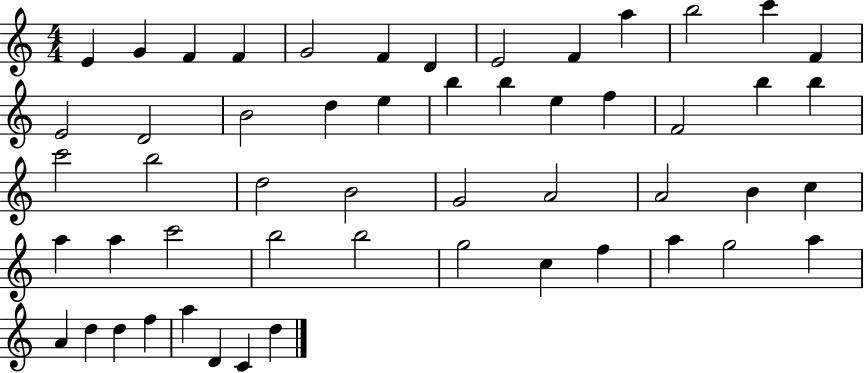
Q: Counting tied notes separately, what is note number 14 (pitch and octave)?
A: E4